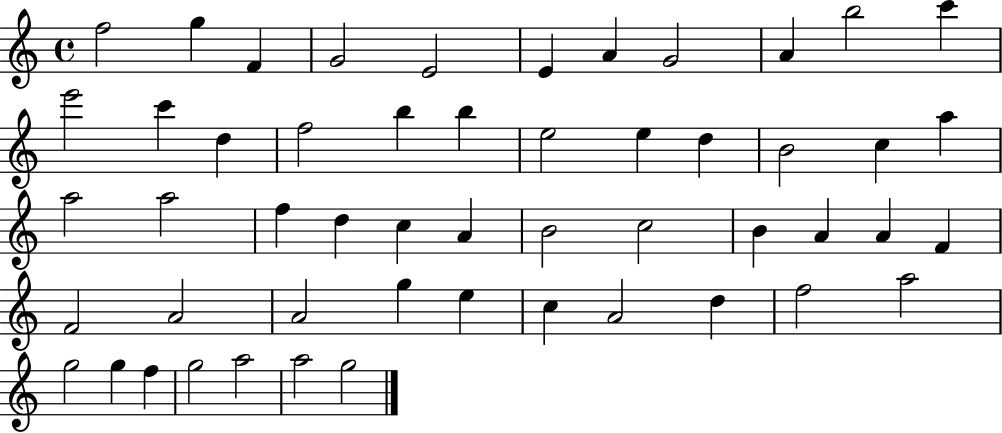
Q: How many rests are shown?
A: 0